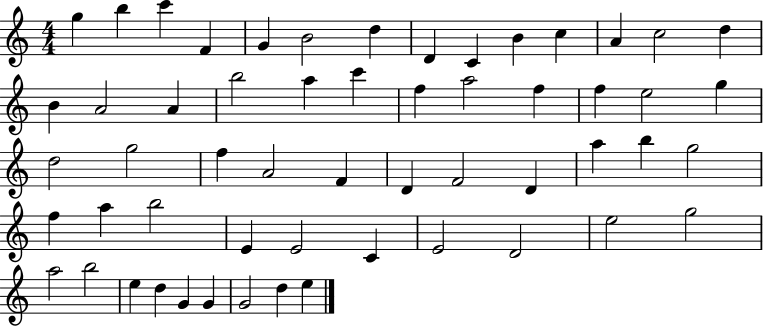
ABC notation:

X:1
T:
M:4/4
L:1/8
K:C
g2 b2 c'2 F2 | G2 B4 d2 | D2 C2 B2 c2 | A2 c4 d2 |
B2 A4 A2 | b4 a2 c'2 | f2 a4 f2 | f2 e4 g2 |
d4 g4 | f2 A4 F2 | D2 F4 D2 | a2 b2 g4 |
f2 a2 b4 | E2 E4 C2 | E4 D4 | e4 g4 |
a4 b4 | e2 d2 G2 G2 | G4 d2 e2 |]